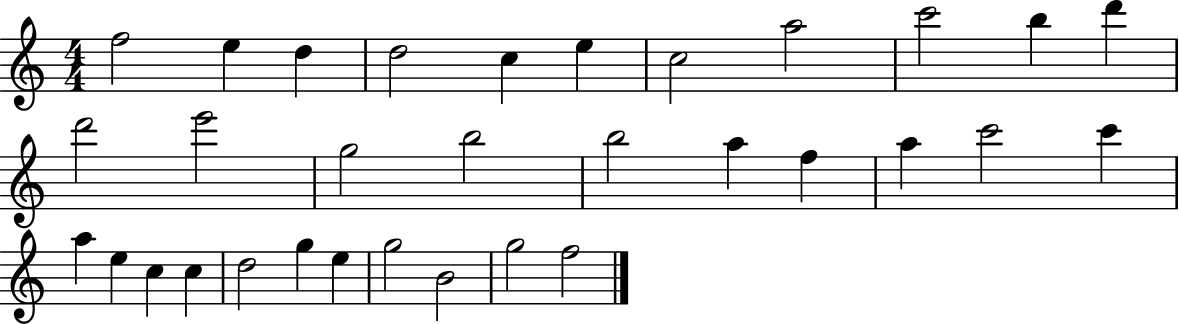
X:1
T:
M:4/4
L:1/8
K:C
f4 e2 d2 | d4 c2 e2 | c4 a4 | c'4 b2 d'2 |
d'4 e'4 | g4 b4 | b4 a2 f2 | a2 c'4 c'2 |
a2 e2 c2 c2 | d4 g2 e2 | g4 B4 | g4 f4 |]